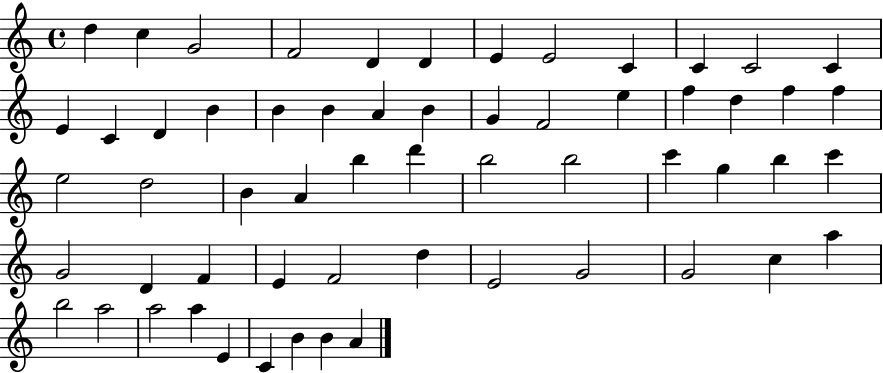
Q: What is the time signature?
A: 4/4